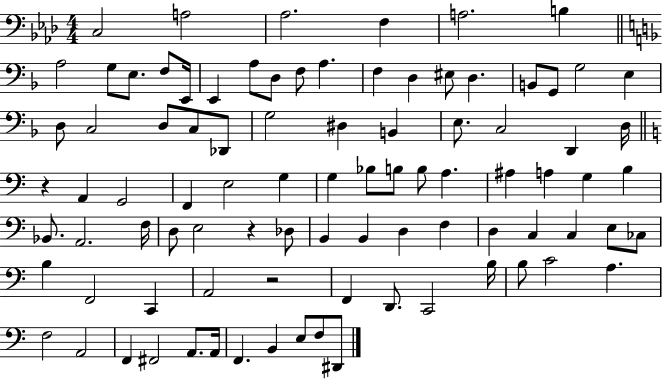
{
  \clef bass
  \numericTimeSignature
  \time 4/4
  \key aes \major
  c2 a2 | aes2. f4 | a2. b4 | \bar "||" \break \key d \minor a2 g8 e8. f8 e,16 | e,4 a8 d8 f8 a4. | f4 d4 eis8 d4. | b,8 g,8 g2 e4 | \break d8 c2 d8 c8 des,8 | g2 dis4 b,4 | e8. c2 d,4 d16 | \bar "||" \break \key a \minor r4 a,4 g,2 | f,4 e2 g4 | g4 bes8 b8 b8 a4. | ais4 a4 g4 b4 | \break bes,8. a,2. f16 | d8 e2 r4 des8 | b,4 b,4 d4 f4 | d4 c4 c4 e8 ces8 | \break b4 f,2 c,4 | a,2 r2 | f,4 d,8. c,2 b16 | b8 c'2 a4. | \break f2 a,2 | f,4 fis,2 a,8. a,16 | f,4. b,4 e8 f8 dis,8 | \bar "|."
}